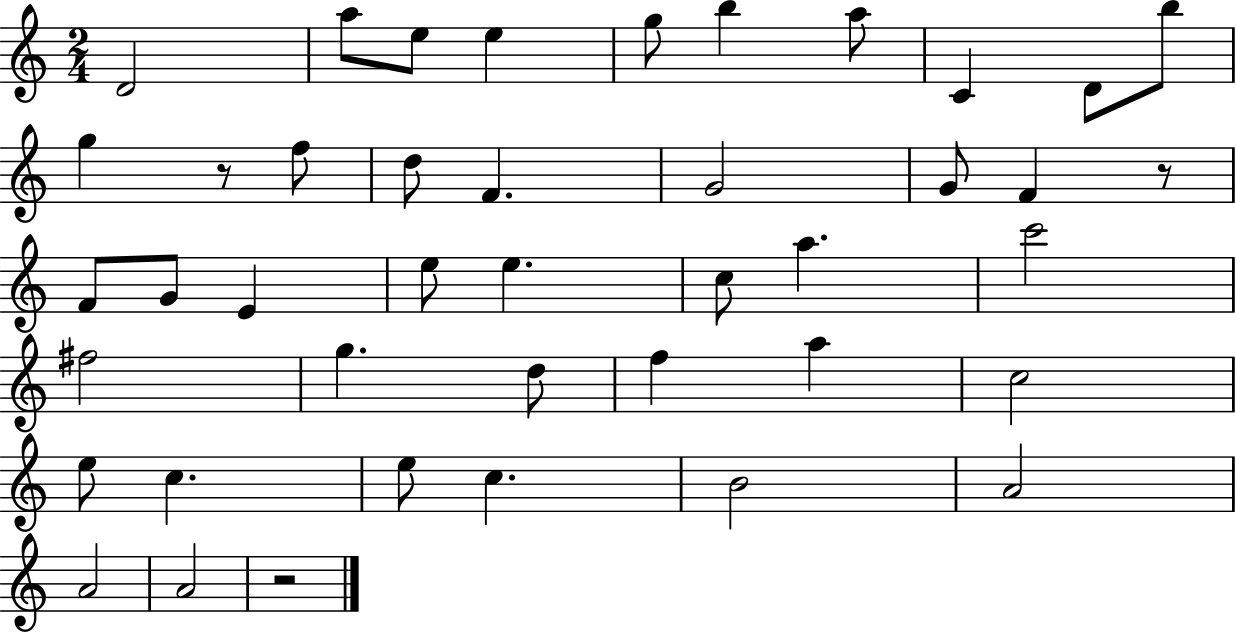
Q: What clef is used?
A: treble